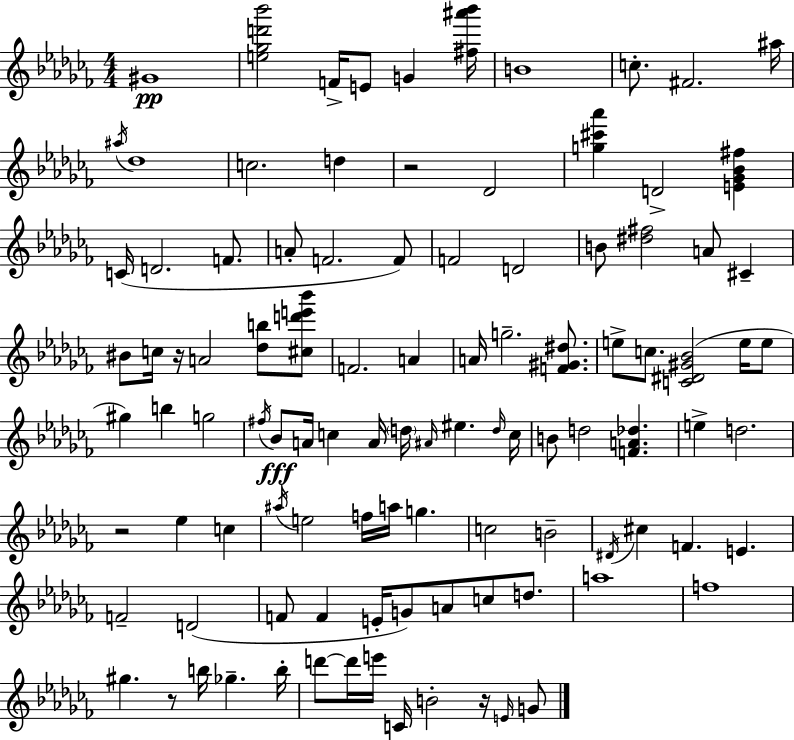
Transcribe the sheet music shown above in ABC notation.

X:1
T:
M:4/4
L:1/8
K:Abm
!pp!^G8 | [=eg=d'b']4 !accent!=F/2 =E =G2 [^f^a'b']/2 | =B8 | .=c3/2 ^F6 ^a/2 |
{/^a/2} d8 | =c6 =d2 | z4 D4 | [=g^c'a']2 !accent!=D4 [=E_GB^f]2 |
(=C/2 =D6 =F3/2 | .=A =F6 =F) | =F4 =D4 | =B [^d^f]4 =A !tenuto!^C2 |
^B =c/2 z/2 =A4 [d=b] [^c=d'=e'_b'] | =F6 =A2 | =A/2 !tenuto!=g6 [=F^G^d]3/2 | !accent!=e =c3/2 ([=C^D^GB]4 =e/2 =e |
^g2) =b2 =g4 | {/^f/2} !fff!B =A/2 =c2 =A/2 =d/2 {^A/2} ^e3 {=d/2} =c/2 | =B =d4 [=F=A_d]3 | !accent!=e2 =d6 |
z4 e2 =c2 | {/^a/2} =e4 =f/2 =a/2 =g3 | =c4 !tenuto!=B4 | {/^D/2} ^c2 =F3 =E3 |
!tenuto!=F4 (=D4 | =F =F2 .=E/2 =G) =A =c =d3/2 | =a8 | =f8 |
^g3 z =b/2 !tenuto!_g3 .=b/2 | =d'- =d'/2 =e'/2 =C/2 .=B4 z/2 {=E/2} =G |]